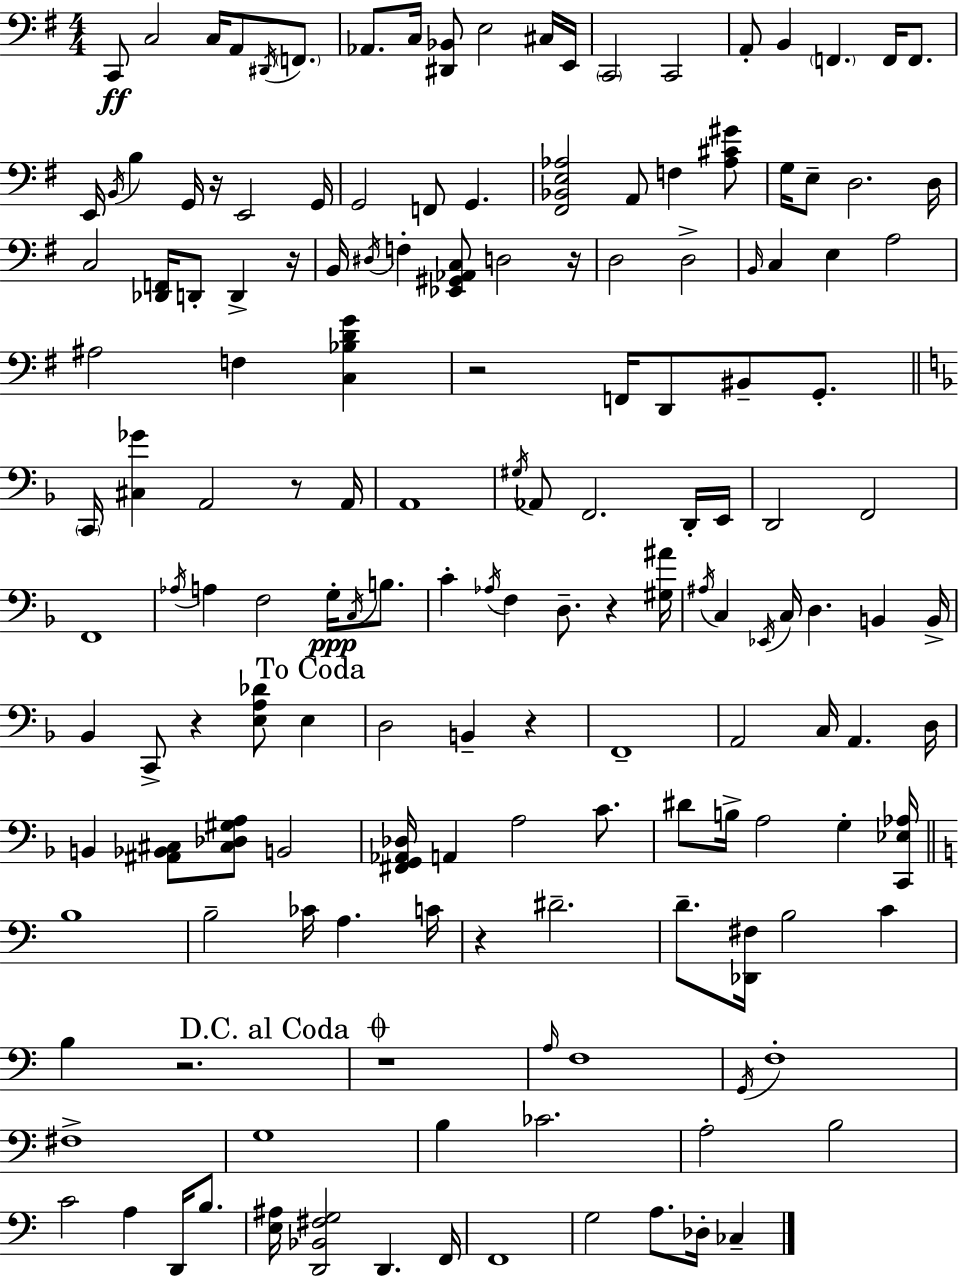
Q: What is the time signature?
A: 4/4